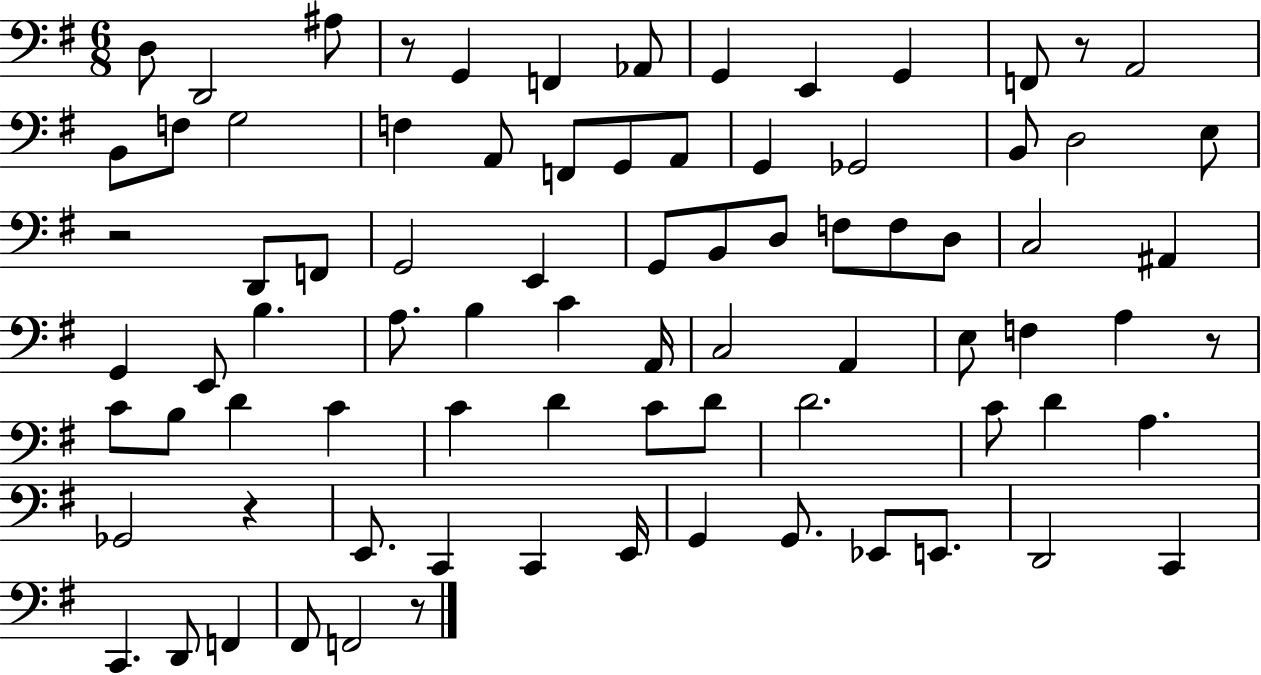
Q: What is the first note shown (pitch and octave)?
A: D3